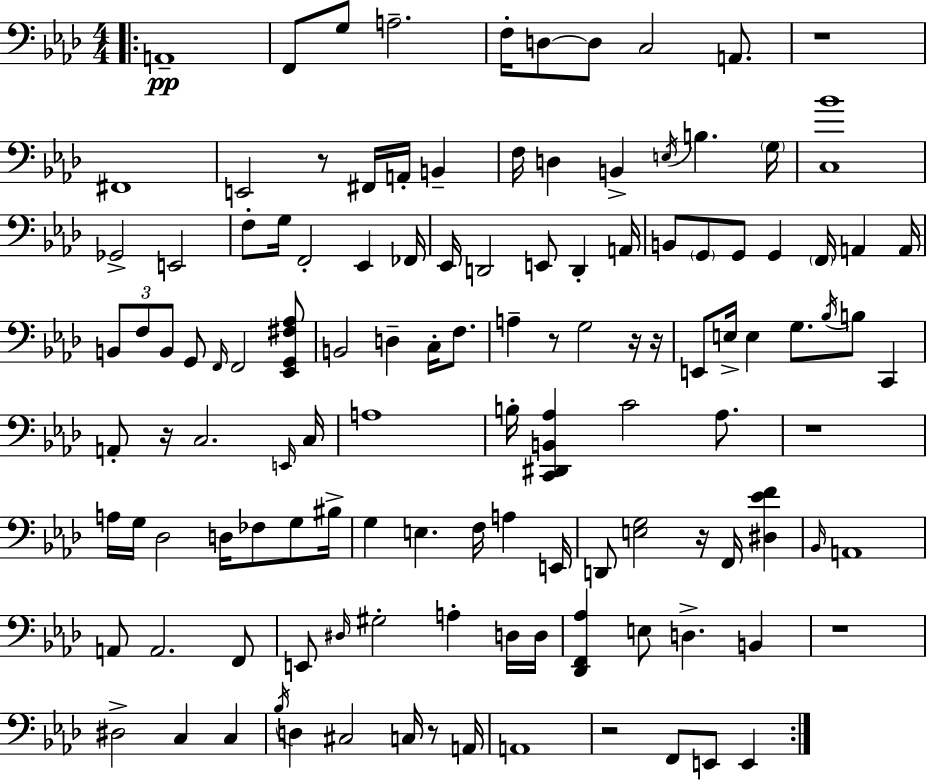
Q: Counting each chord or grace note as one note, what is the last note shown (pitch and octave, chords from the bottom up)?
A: E2